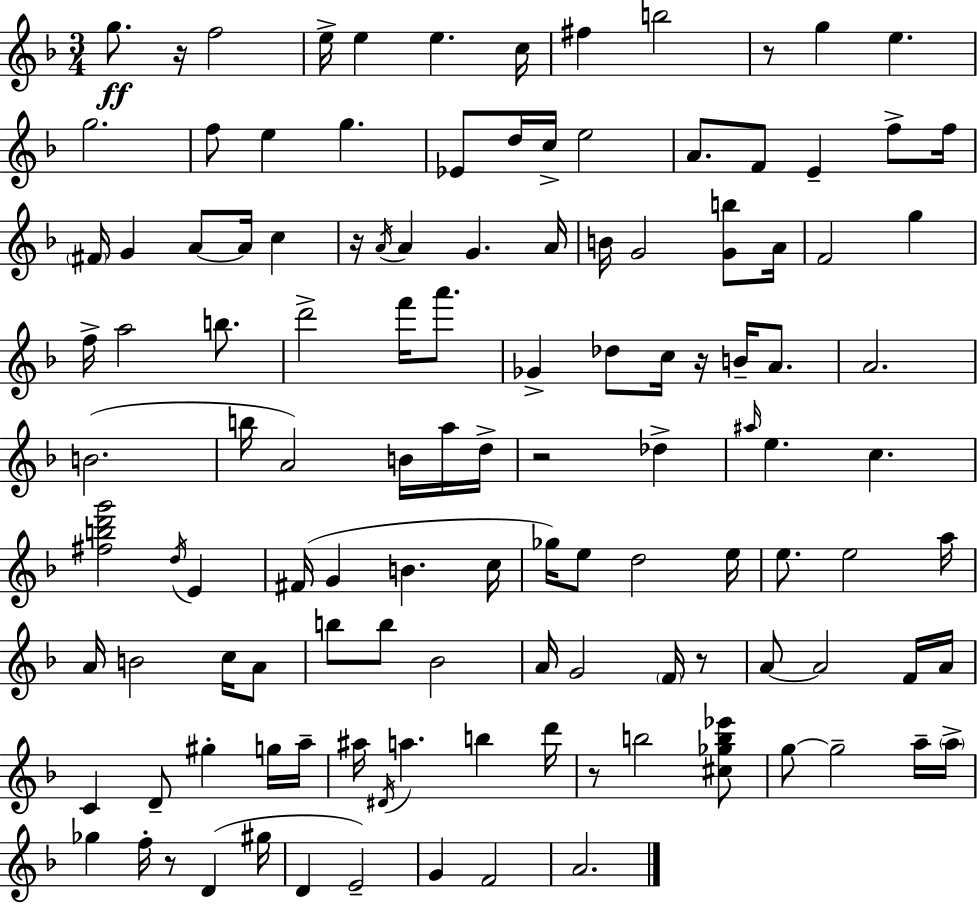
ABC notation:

X:1
T:
M:3/4
L:1/8
K:F
!ff!g3/2 z/2 f4 | !accent!e/2 e2 e3 c/2 | ^f2 =b4 | z g2 e3 |
g6 | f e2 g3 | _E d/2 !accent!c/2 =e4 | A3/2 F !tenuto!E2 !accent!f f/2 |
^F/2 G2 A- A/2 c2 | z/2 {/A/2} A2 G3 A/2 | =B/2 G4 [G=b] A/2 | F4 g2 |
!accent!f/2 a4 =b3/2 | !accent!d'4 f'/2 a'3/2 | !accent!_G2 _d c/2 z/2 !tenuto!=B/2 A3/2 | A6 |
(=B6 | =b/2 A4) =B/2 a/2 !accent!d/2 | z4 !accent!_d2 | {^a/2} e3 c3 |
[^f=bd'g']4 {/d/2} E2 | (^F/2 G2 =B3 c/2 | _g/2) e d4 e/2 | e3/2 e4 a/2 |
A/2 =B4 c/2 A | =b =b _B4 | A/2 G4 F/2 z | A- A4 F/2 A/2 |
C2 !tenuto!D .^g2 =g/2 !tenuto!a/2 | ^a/2 {/^D/2} =a3 =b2 =d'/2 | z =b4 [^c_g=b_e'] | g- !tenuto!g4 !tenuto!a/2 !accent!a/2 |
_g2 .f/2 z (D2 ^g/2 | D2 !tenuto!E4) | G2 F4 | A6 |]